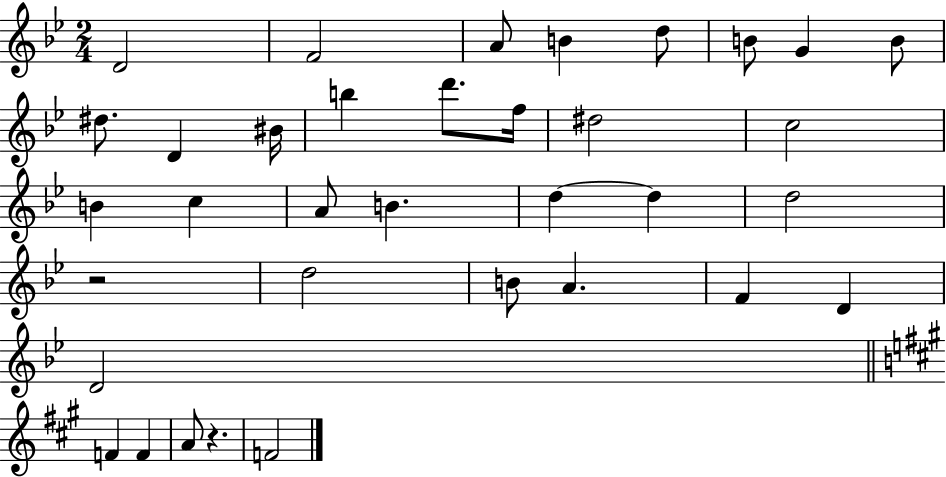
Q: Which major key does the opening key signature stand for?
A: Bb major